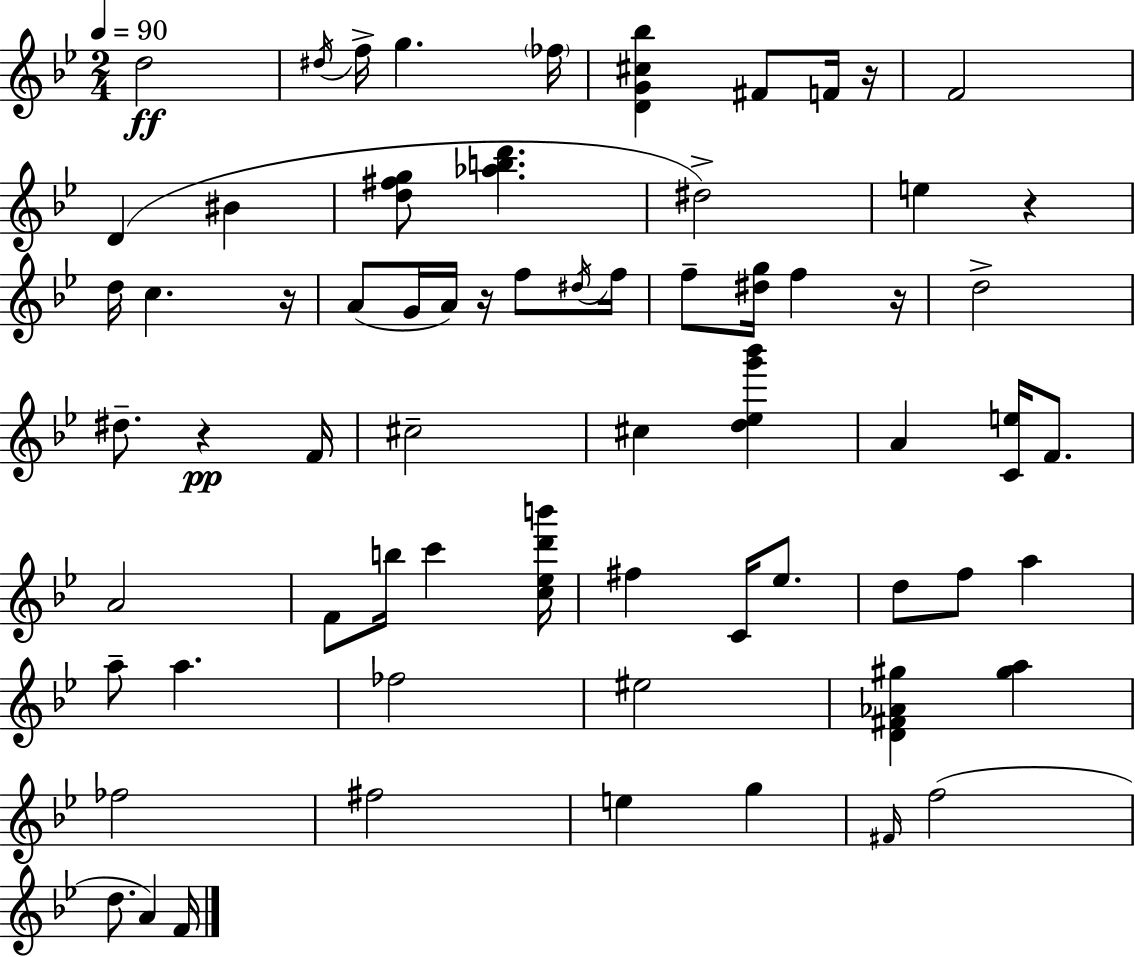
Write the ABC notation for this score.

X:1
T:
M:2/4
L:1/8
Q:1/4=90
K:Gm
!ff!d4 | {/^d/2} !accent!f/2 g3 _f/2 | [DG^cb]2 ^F =F/2 z/2 | F4 |
(D2 ^B2 | [d^fg] [_a=bd']3 | !accent!^d4) | =e2 z2 |
d/2 c3 z/2 | (A G/2 A/2) z/2 f {/^d/2} f/2 | !tenuto!f [^dg]/2 f2 z/2 | !accent!d4 |
!tenuto!^d3/2 !pp!z2 F/2 | !tenuto!^c4 | ^c2 [deg'b']2 | A2 [C=e]/2 F3/2 |
A4 | F =b/2 c'2 [ced'=b']/2 | ^f2 C/2 e3/2 | d f a2 |
!tenuto!a a3 | _f4 | ^e4 | [D^F_A^g]2 [^g=a]2 |
_f4 | ^f4 | =e2 g2 | {^F/2} (=f4 |
d3/2 A2) F/2 |]